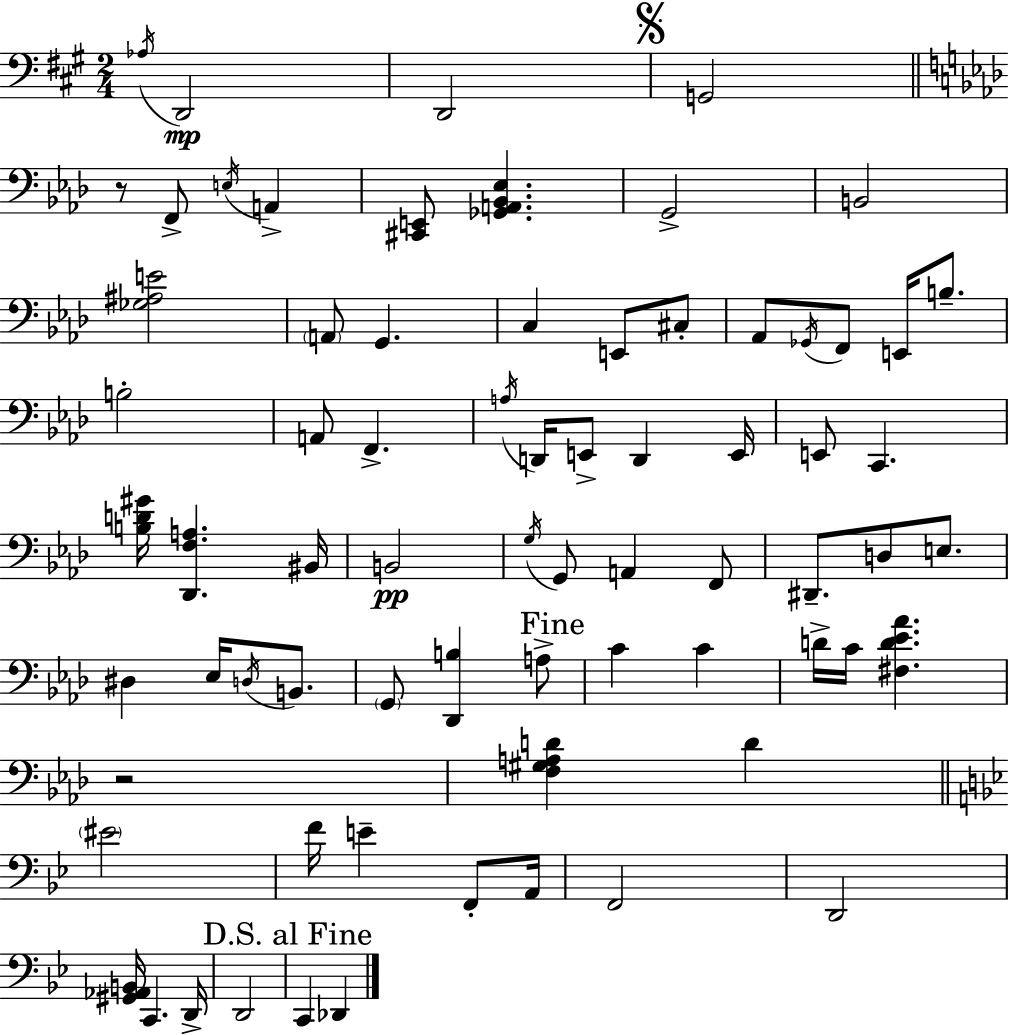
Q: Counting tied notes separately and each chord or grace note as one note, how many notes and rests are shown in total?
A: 72